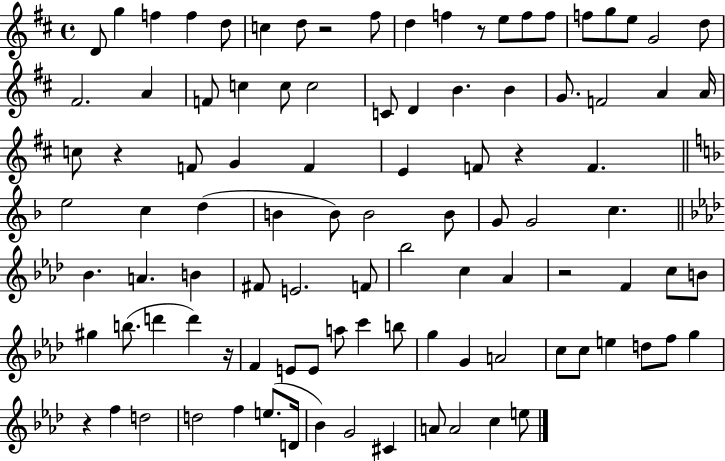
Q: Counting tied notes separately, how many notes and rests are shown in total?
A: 100